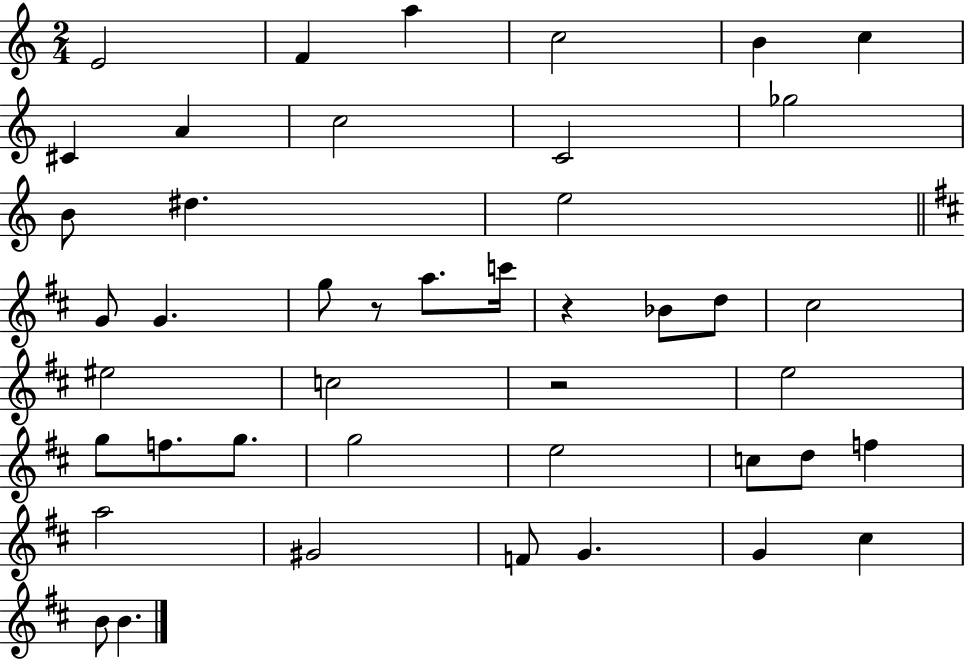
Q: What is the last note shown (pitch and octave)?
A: B4